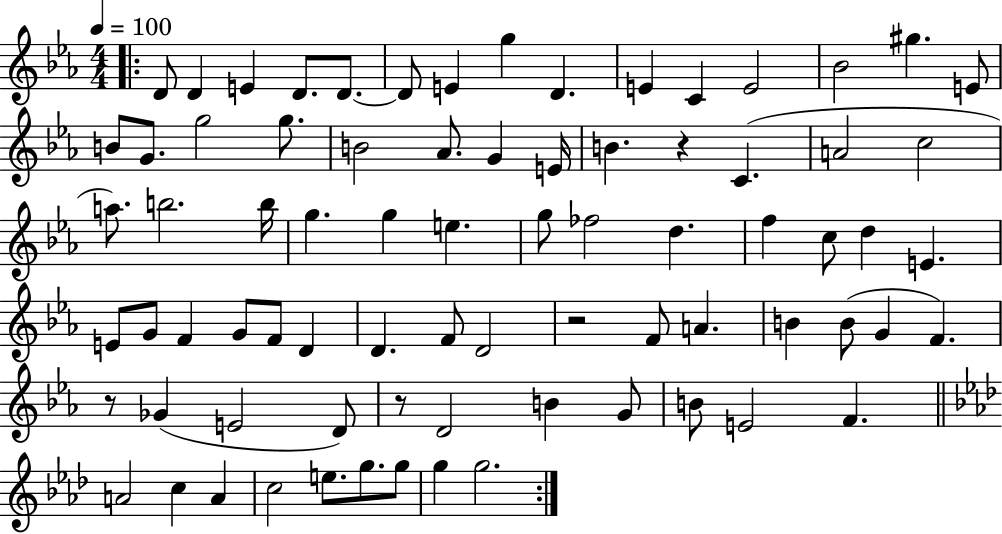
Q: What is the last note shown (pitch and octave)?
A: G5